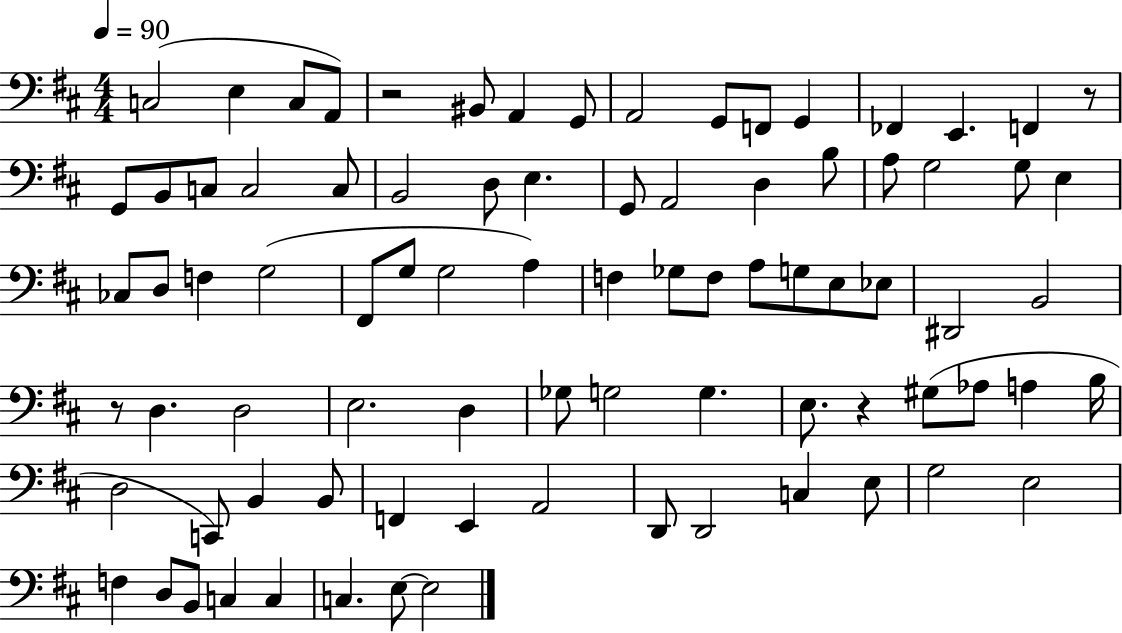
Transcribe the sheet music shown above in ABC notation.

X:1
T:
M:4/4
L:1/8
Q:1/4=90
K:D clef=bass
(=C,4 E,2 =C, A,,) | z4 ^B,, A,,2 G,, | A,,4 G,, =F,, G,,2 | _F,,2 E,,3 =F,,2 z |
G,, B,, =C, =C,4 =C, | B,,4 D, E,3 | G,, A,,4 D,2 B, | A, G,4 G, E,2 |
_C, D, =F,2 (G,4 | F,, G, G,4 A,2) | =F,2 _G, =F, A, =G, E, _E, | ^D,,4 B,,4 |
z D,3 D,4 | E,6 D,2 | _G, =G,4 =G,3 | E,3/2 z2 (^G, _A, =A,2 B,/2 |
D,4 =C,,) B,,2 B,, | =F,,2 E,,2 A,,4 | D,, D,,4 =C,2 E, | G,4 E,4 |
=F,2 D, B,, =C,2 =C,2 | =C,3 E,- E,4 |]